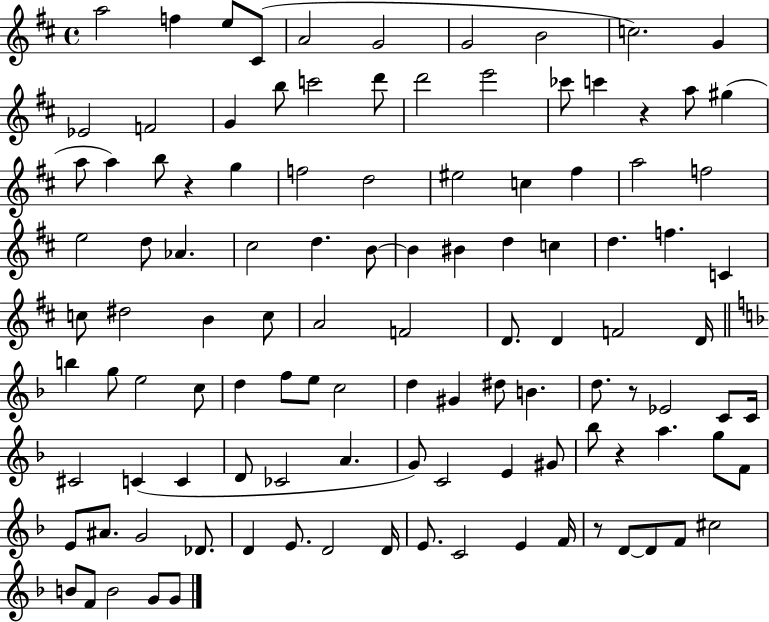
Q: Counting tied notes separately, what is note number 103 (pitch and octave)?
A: B4